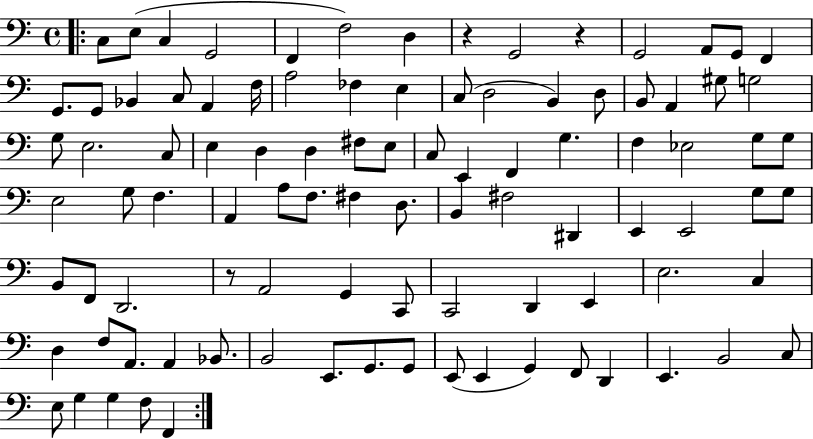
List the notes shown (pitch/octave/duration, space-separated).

C3/e E3/e C3/q G2/h F2/q F3/h D3/q R/q G2/h R/q G2/h A2/e G2/e F2/q G2/e. G2/e Bb2/q C3/e A2/q F3/s A3/h Fb3/q E3/q C3/e D3/h B2/q D3/e B2/e A2/q G#3/e G3/h G3/e E3/h. C3/e E3/q D3/q D3/q F#3/e E3/e C3/e E2/q F2/q G3/q. F3/q Eb3/h G3/e G3/e E3/h G3/e F3/q. A2/q A3/e F3/e. F#3/q D3/e. B2/q F#3/h D#2/q E2/q E2/h G3/e G3/e B2/e F2/e D2/h. R/e A2/h G2/q C2/e C2/h D2/q E2/q E3/h. C3/q D3/q F3/e A2/e. A2/q Bb2/e. B2/h E2/e. G2/e. G2/e E2/e E2/q G2/q F2/e D2/q E2/q. B2/h C3/e E3/e G3/q G3/q F3/e F2/q